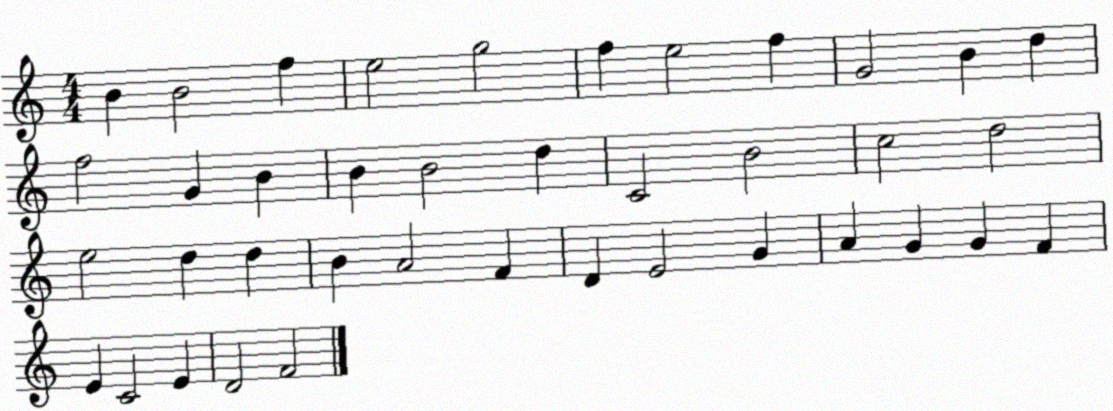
X:1
T:
M:4/4
L:1/8
K:C
B2 B4 f2 | e4 g4 | f2 e4 f2 | G4 B2 d2 |
f4 G2 B2 | B2 B4 d2 | C4 B4 | c4 d4 |
e4 d2 d2 | B2 A4 F2 | D2 E4 G2 | A2 G2 G2 F2 |
E2 C4 E2 | D4 F4 |]